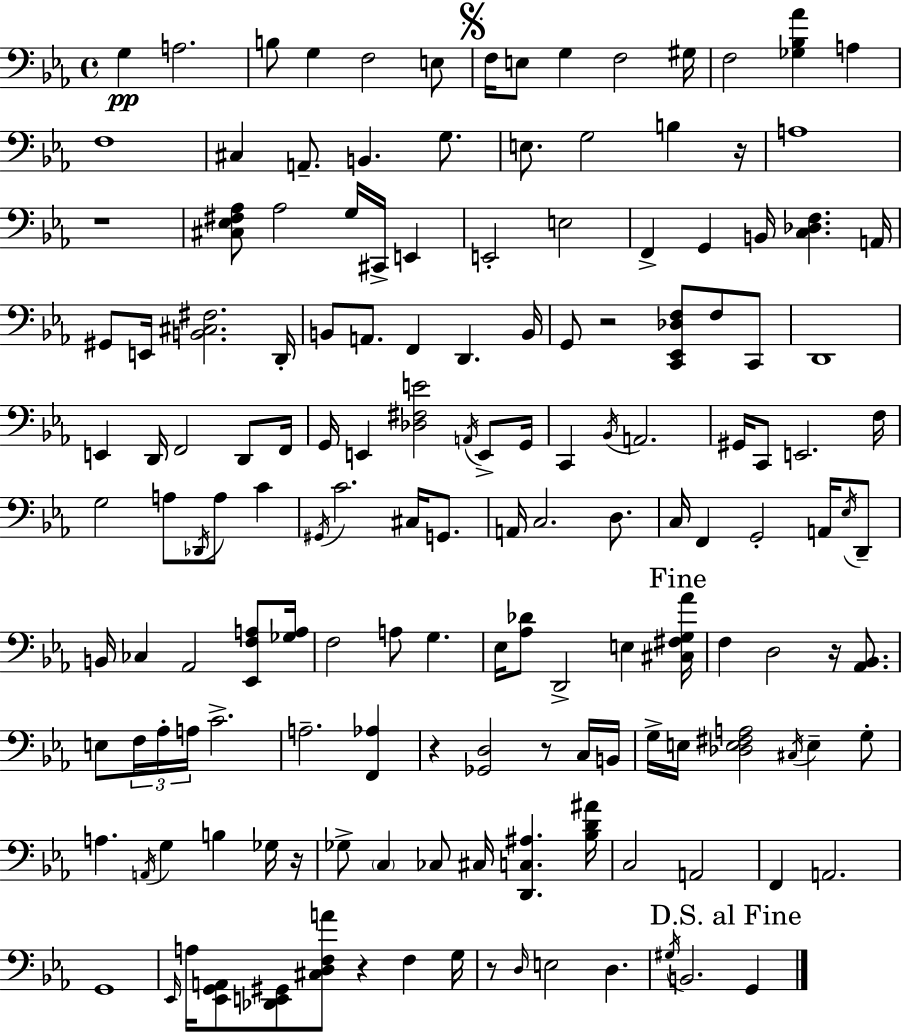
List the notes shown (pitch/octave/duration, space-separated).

G3/q A3/h. B3/e G3/q F3/h E3/e F3/s E3/e G3/q F3/h G#3/s F3/h [Gb3,Bb3,Ab4]/q A3/q F3/w C#3/q A2/e. B2/q. G3/e. E3/e. G3/h B3/q R/s A3/w R/w [C#3,Eb3,F#3,Ab3]/e Ab3/h G3/s C#2/s E2/q E2/h E3/h F2/q G2/q B2/s [C3,Db3,F3]/q. A2/s G#2/e E2/s [B2,C#3,F#3]/h. D2/s B2/e A2/e. F2/q D2/q. B2/s G2/e R/h [C2,Eb2,Db3,F3]/e F3/e C2/e D2/w E2/q D2/s F2/h D2/e F2/s G2/s E2/q [Db3,F#3,E4]/h {A2/s} E2/e G2/s C2/q {Bb2/s} A2/h. G#2/s C2/e E2/h. F3/s G3/h A3/e {Db2/s} A3/e C4/q {G#2/s} C4/h. C#3/s G2/e. A2/s C3/h. D3/e. C3/s F2/q G2/h A2/s {Eb3/s} D2/e B2/s Cb3/q Ab2/h [Eb2,F3,A3]/e [Gb3,A3]/s F3/h A3/e G3/q. Eb3/s [Ab3,Db4]/e D2/h E3/q [C#3,F#3,G3,Ab4]/s F3/q D3/h R/s [Ab2,Bb2]/e. E3/e 3(F3/s Ab3/s A3/s) C4/h. A3/h. [F2,Ab3]/q R/q [Gb2,D3]/h R/e C3/s B2/s G3/s E3/s [Db3,E3,F#3,A3]/h {C#3/s} E3/q G3/e A3/q. {A2/s} G3/q B3/q Gb3/s R/s Gb3/e C3/q Cb3/e C#3/s [D2,C3,A#3]/q. [Bb3,D4,A#4]/s C3/h A2/h F2/q A2/h. G2/w {Eb2/s} A3/s [Eb2,G2,A2]/e [Db2,E2,G#2]/e [C#3,D3,F3,A4]/e R/q F3/q G3/s R/e {D3/s} E3/h D3/q. {G#3/s} B2/h. G2/q